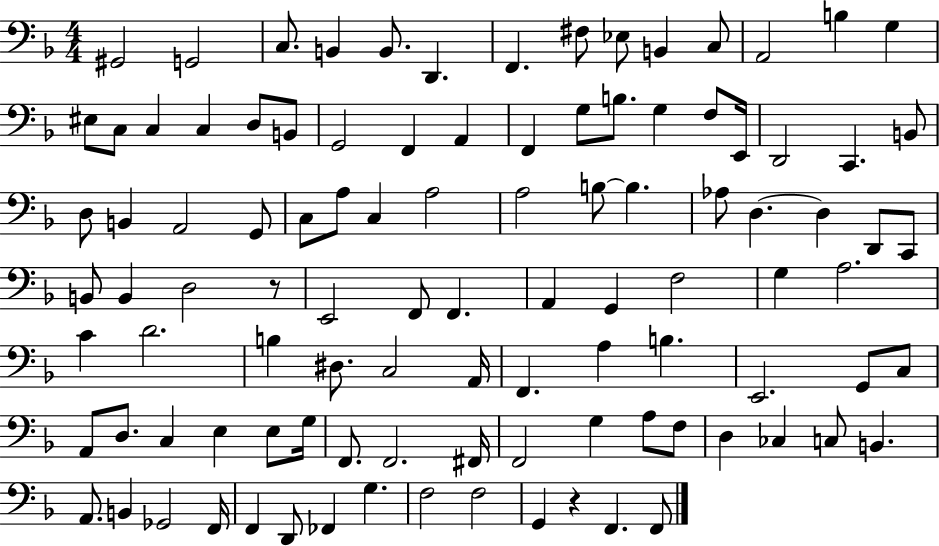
{
  \clef bass
  \numericTimeSignature
  \time 4/4
  \key f \major
  gis,2 g,2 | c8. b,4 b,8. d,4. | f,4. fis8 ees8 b,4 c8 | a,2 b4 g4 | \break eis8 c8 c4 c4 d8 b,8 | g,2 f,4 a,4 | f,4 g8 b8. g4 f8 e,16 | d,2 c,4. b,8 | \break d8 b,4 a,2 g,8 | c8 a8 c4 a2 | a2 b8~ b4. | aes8 d4.~ d4 d,8 c,8 | \break b,8 b,4 d2 r8 | e,2 f,8 f,4. | a,4 g,4 f2 | g4 a2. | \break c'4 d'2. | b4 dis8. c2 a,16 | f,4. a4 b4. | e,2. g,8 c8 | \break a,8 d8. c4 e4 e8 g16 | f,8. f,2. fis,16 | f,2 g4 a8 f8 | d4 ces4 c8 b,4. | \break a,8. b,4 ges,2 f,16 | f,4 d,8 fes,4 g4. | f2 f2 | g,4 r4 f,4. f,8 | \break \bar "|."
}